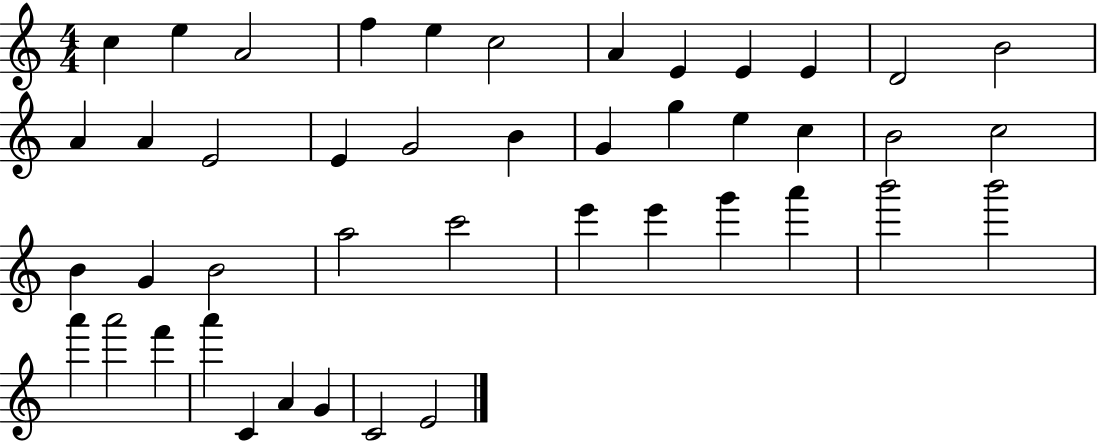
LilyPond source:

{
  \clef treble
  \numericTimeSignature
  \time 4/4
  \key c \major
  c''4 e''4 a'2 | f''4 e''4 c''2 | a'4 e'4 e'4 e'4 | d'2 b'2 | \break a'4 a'4 e'2 | e'4 g'2 b'4 | g'4 g''4 e''4 c''4 | b'2 c''2 | \break b'4 g'4 b'2 | a''2 c'''2 | e'''4 e'''4 g'''4 a'''4 | b'''2 b'''2 | \break a'''4 a'''2 f'''4 | a'''4 c'4 a'4 g'4 | c'2 e'2 | \bar "|."
}